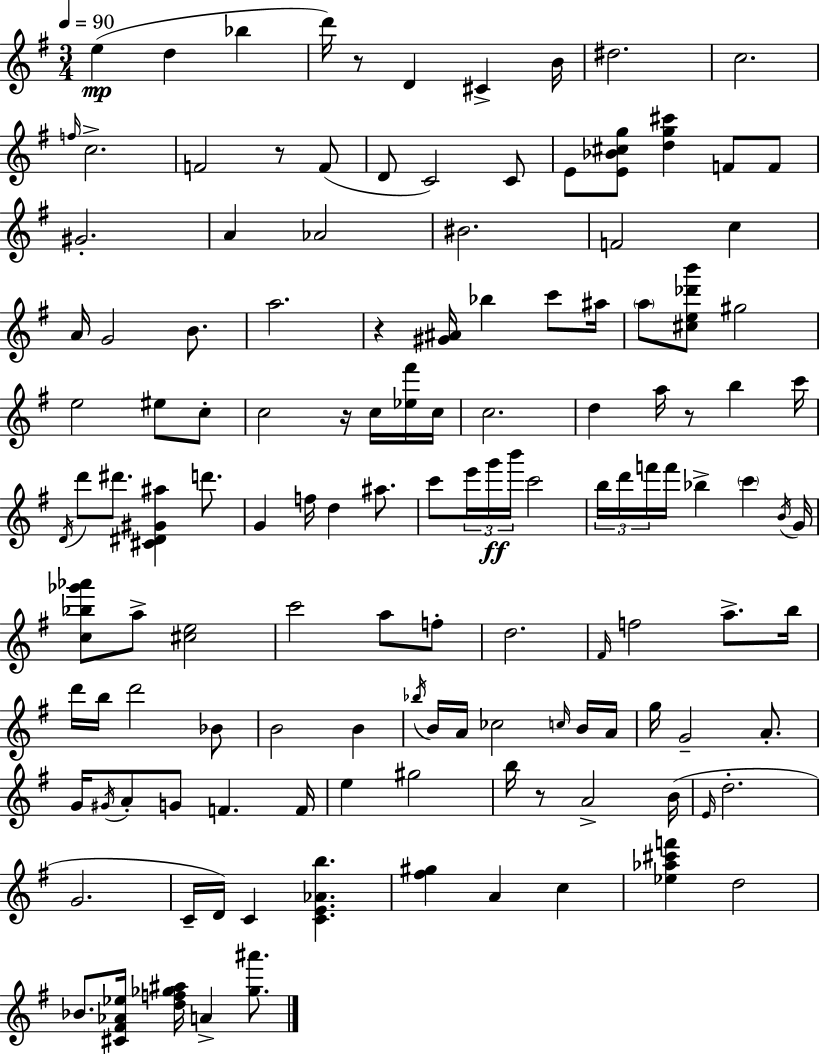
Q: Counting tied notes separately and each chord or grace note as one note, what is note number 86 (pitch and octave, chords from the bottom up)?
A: D6